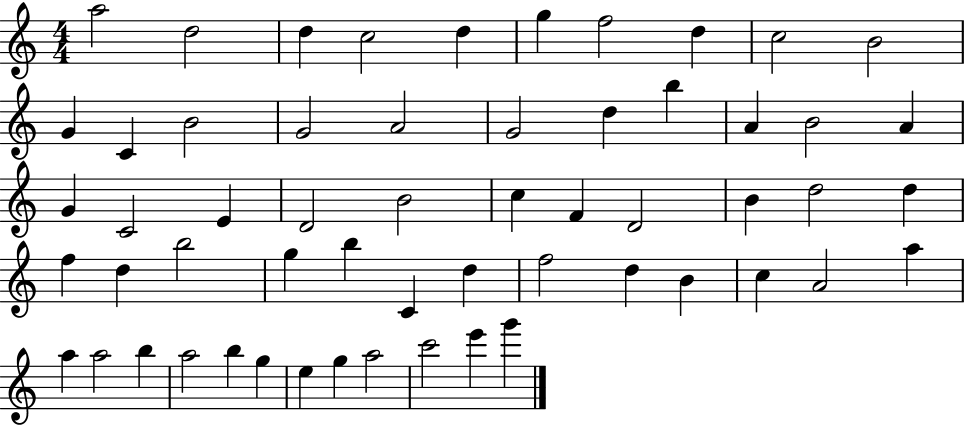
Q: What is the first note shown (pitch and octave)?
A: A5